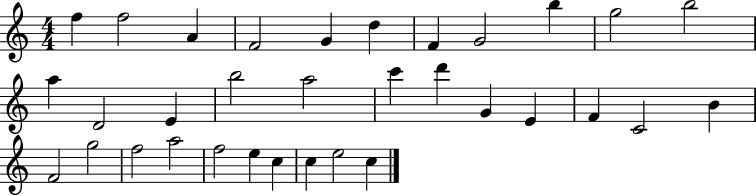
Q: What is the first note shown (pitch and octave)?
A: F5